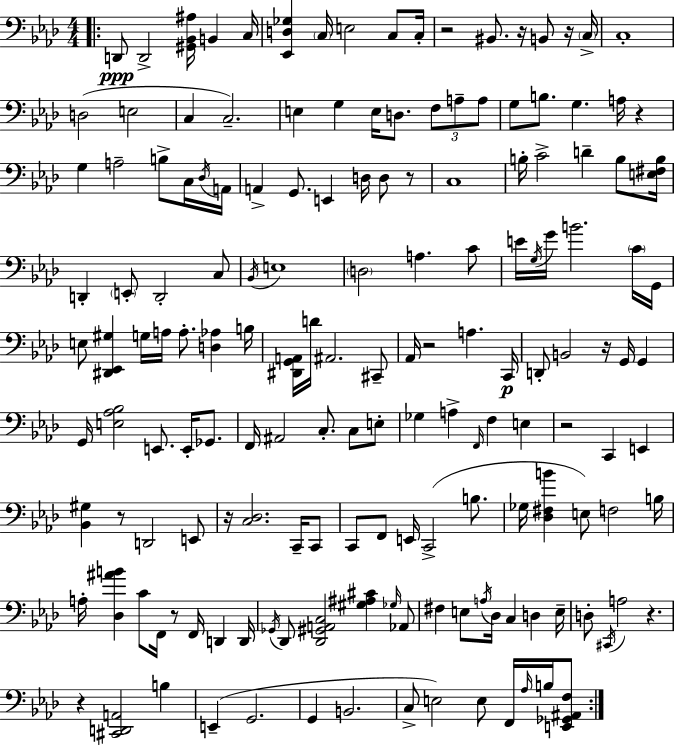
X:1
T:
M:4/4
L:1/8
K:Ab clef=bass
|: !ppp!=D,, !accent!=D,,4 [^G,,B,,^A,]/2 =B,,2 C,/2 | [E,,=D,_G,]2 C,/2 =E,4 C, .C,/2 | z4 ^B,,3/2 z/2 =B,, z/2 !accent!C,/2 | .C,8 |
(=D,4 =E,4 | C,2 !tenuto!C,6) | =E,2 G,2 =E,/2 =D,3/2 (3F, !tenuto!=A, =A, | G, =B,3/2 G,3 =A,/2 z2 |
G,2 !tenuto!=A,4 !accent!=B, C,/2 {/D,/2} =A,,/2 | !accent!=A,,2 G,,3/2 =E,,2 =D,/2 =D, z | C,8 | .=B,/2 !accent!C4 !tenuto!=D2 =B, [=E,^F,=B,]/2 |
.=D,,2 .=E,, .=D,,4 C, | {/B,,/2} =E,8 | =D,4 =A,3 C | =E/2 {/G,/2} G/2 =B6 C/2 G,,/2 |
=E, [^D,,_E,,^G,]2 =G,/2 =A,/2 .=A,3/2 [=D,_A,]2 =B,/2 | [^D,,G,,=A,,]/2 =D/2 ^A,,6 !tenuto!^C,, | A,,/2 z4 =A,3 !p!C,,/2 | .=D,, =B,,4 z/2 G,,/2 G,,2 |
G,,/2 [=E,A,B,]4 =E,,3/2 .=E,,/2 _G,,3/2 | F,,/2 ^A,,4 .C,3/2 C, .=E, | _G,2 !accent!=A,2 {F,,/2} F,2 =E,2 | z4 C,,2 =E,,2 |
[B,,^G,]2 z =D,,4 =E,, | z/2 [C,D,]6 !tenuto!C,,/2 C,, | C,, F,, =E,,/2 (!accent!C,,4 =B,3/2 | _G,/2 [D,^F,=B]2 =E,) =F,4 =B,/2 |
.=A,/2 [D,^A=B]2 C F,,/2 z F,,/2 =D,,2 =D,,/2 | {/_G,,/2} D,, [D,,^G,,=A,,C,]4 [^G,^A,^C]2 {_G,/2} _A,, | ^F,2 =E, {/=A,/2} D,/2 C,2 =D,2 !tenuto!=E,/2 | .=D, {/^C,,/2} =A,4 z3 |
z2 [^C,,=D,,=A,,]4 =B,2 | (!tenuto!=E,,2 G,,6 | G,,2 =B,,6 | !accent!C, =E,4) =E, F,,/2 {A,/2} =B,/2 [=E,,_G,,^A,,F,] :|